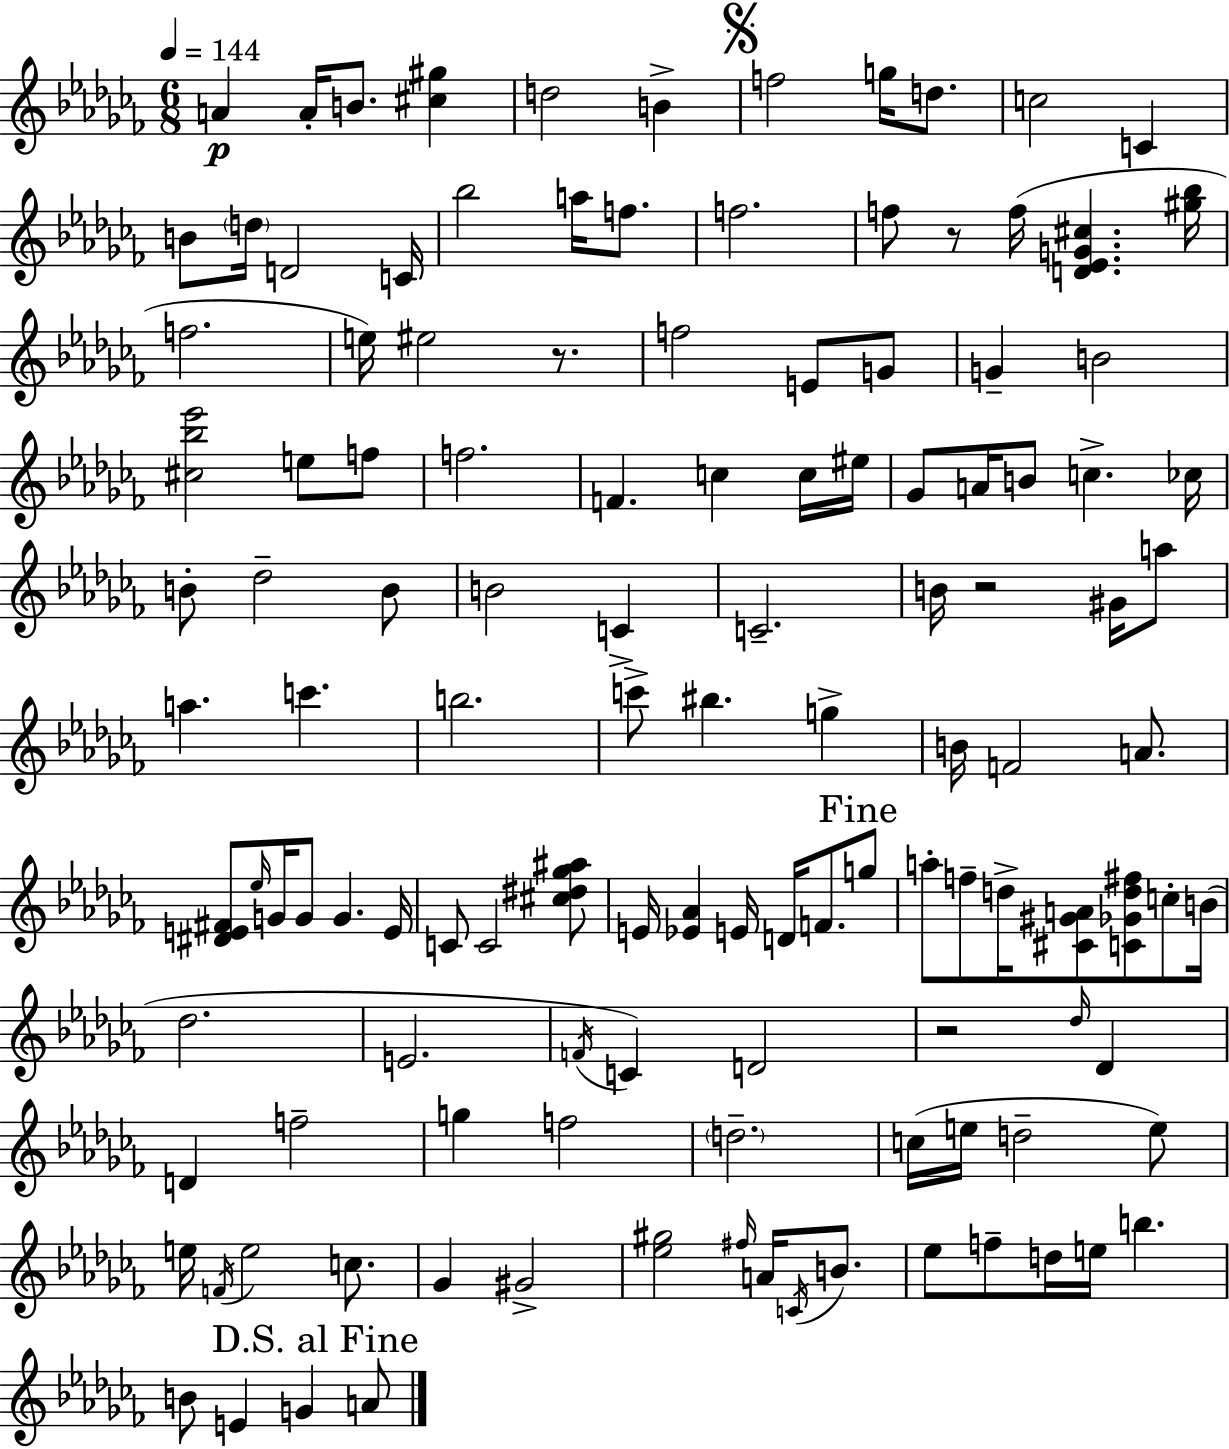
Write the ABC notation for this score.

X:1
T:
M:6/8
L:1/8
Q:1/4=144
K:Abm
!p!=A2 .=A/2 =B3/2 [^c^g]2 | =d4 !accent!=B2 !segno!| =f4 =g/2 =d3/2 | =c4 =C2 |
=B =d/2 =D4 =C/2 | b4 =a/2 =f3/2 | =f6 | =f z (=f/2 [=DE=G^c]3 [^gb]/2 |
=f6 | =e/2) ^e4 z3/2 | =f4 =E =G | !tenuto!=G2 =B4 |
[^cbe']4 =e =f | =f6 | =F3 =c2 =c/2 ^e/2 | G =A/2 =B !accent!=c3 _c/2 |
.=B !tenuto!d4 =B | =B4 !accent!=C2 | !tenuto!=C6 | =B/2 z4 ^G/2 =a |
=a3 =c'3 | =b6 | !accent!=c' ^b3 !accent!=g2 | =B/2 =F4 =A3/2 |
[^D=E^F] {_e/2} =G/2 =G =G3 =E/2 | =C =C4 [^c^dg^a] | =E/2 [_EA]2 =E/2 =D/2 =F3/2 =g "^Fine"| .=a !tenuto!=f !accent!=d/2 [^C^G=A] [=C_G=d^f] .=c (=B/2 |
d6 | =E6 | {/=F/2} =C2) =D4 | z4 {d/2} D2 |
=D2 !tenuto!=f4 | =g2 =f4 | !tenuto!=d6 | (=c/2 =e/2 !tenuto!=d4 =e) |
=e/2 {/=F/2} =e4 =c3/2 | G2 !accent!^G4 | [e^g]4 {^f/2} =A/2 {/=C/2} =B3/2 | e !tenuto!=f =d/2 =e/2 =b3 |
=B =E2 =G2 =A "^D.S. al Fine"|]